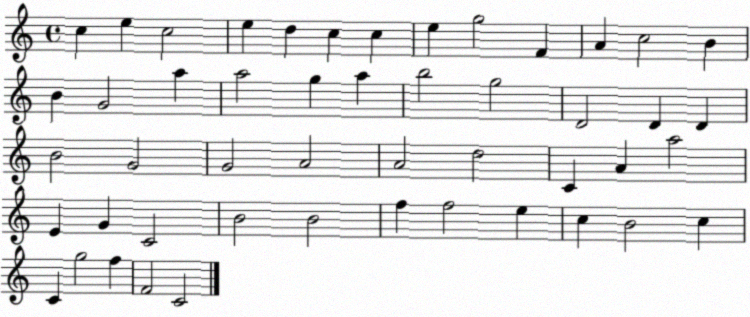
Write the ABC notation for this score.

X:1
T:
M:C
L:1/8
K:C
c2 e2 c4 | e2 d2 c2 c2 | e2 g4 F2 | A2 c4 B2 |
B2 G4 a2 | a4 g2 a2 | b4 g4 | D4 D2 D2 |
B4 G4 | G4 A4 | A4 d4 | C2 A2 a4 |
E2 G2 C4 | B4 B4 | f2 f4 e2 | c2 B4 c2 |
C2 g4 f2 | F4 C4 |]